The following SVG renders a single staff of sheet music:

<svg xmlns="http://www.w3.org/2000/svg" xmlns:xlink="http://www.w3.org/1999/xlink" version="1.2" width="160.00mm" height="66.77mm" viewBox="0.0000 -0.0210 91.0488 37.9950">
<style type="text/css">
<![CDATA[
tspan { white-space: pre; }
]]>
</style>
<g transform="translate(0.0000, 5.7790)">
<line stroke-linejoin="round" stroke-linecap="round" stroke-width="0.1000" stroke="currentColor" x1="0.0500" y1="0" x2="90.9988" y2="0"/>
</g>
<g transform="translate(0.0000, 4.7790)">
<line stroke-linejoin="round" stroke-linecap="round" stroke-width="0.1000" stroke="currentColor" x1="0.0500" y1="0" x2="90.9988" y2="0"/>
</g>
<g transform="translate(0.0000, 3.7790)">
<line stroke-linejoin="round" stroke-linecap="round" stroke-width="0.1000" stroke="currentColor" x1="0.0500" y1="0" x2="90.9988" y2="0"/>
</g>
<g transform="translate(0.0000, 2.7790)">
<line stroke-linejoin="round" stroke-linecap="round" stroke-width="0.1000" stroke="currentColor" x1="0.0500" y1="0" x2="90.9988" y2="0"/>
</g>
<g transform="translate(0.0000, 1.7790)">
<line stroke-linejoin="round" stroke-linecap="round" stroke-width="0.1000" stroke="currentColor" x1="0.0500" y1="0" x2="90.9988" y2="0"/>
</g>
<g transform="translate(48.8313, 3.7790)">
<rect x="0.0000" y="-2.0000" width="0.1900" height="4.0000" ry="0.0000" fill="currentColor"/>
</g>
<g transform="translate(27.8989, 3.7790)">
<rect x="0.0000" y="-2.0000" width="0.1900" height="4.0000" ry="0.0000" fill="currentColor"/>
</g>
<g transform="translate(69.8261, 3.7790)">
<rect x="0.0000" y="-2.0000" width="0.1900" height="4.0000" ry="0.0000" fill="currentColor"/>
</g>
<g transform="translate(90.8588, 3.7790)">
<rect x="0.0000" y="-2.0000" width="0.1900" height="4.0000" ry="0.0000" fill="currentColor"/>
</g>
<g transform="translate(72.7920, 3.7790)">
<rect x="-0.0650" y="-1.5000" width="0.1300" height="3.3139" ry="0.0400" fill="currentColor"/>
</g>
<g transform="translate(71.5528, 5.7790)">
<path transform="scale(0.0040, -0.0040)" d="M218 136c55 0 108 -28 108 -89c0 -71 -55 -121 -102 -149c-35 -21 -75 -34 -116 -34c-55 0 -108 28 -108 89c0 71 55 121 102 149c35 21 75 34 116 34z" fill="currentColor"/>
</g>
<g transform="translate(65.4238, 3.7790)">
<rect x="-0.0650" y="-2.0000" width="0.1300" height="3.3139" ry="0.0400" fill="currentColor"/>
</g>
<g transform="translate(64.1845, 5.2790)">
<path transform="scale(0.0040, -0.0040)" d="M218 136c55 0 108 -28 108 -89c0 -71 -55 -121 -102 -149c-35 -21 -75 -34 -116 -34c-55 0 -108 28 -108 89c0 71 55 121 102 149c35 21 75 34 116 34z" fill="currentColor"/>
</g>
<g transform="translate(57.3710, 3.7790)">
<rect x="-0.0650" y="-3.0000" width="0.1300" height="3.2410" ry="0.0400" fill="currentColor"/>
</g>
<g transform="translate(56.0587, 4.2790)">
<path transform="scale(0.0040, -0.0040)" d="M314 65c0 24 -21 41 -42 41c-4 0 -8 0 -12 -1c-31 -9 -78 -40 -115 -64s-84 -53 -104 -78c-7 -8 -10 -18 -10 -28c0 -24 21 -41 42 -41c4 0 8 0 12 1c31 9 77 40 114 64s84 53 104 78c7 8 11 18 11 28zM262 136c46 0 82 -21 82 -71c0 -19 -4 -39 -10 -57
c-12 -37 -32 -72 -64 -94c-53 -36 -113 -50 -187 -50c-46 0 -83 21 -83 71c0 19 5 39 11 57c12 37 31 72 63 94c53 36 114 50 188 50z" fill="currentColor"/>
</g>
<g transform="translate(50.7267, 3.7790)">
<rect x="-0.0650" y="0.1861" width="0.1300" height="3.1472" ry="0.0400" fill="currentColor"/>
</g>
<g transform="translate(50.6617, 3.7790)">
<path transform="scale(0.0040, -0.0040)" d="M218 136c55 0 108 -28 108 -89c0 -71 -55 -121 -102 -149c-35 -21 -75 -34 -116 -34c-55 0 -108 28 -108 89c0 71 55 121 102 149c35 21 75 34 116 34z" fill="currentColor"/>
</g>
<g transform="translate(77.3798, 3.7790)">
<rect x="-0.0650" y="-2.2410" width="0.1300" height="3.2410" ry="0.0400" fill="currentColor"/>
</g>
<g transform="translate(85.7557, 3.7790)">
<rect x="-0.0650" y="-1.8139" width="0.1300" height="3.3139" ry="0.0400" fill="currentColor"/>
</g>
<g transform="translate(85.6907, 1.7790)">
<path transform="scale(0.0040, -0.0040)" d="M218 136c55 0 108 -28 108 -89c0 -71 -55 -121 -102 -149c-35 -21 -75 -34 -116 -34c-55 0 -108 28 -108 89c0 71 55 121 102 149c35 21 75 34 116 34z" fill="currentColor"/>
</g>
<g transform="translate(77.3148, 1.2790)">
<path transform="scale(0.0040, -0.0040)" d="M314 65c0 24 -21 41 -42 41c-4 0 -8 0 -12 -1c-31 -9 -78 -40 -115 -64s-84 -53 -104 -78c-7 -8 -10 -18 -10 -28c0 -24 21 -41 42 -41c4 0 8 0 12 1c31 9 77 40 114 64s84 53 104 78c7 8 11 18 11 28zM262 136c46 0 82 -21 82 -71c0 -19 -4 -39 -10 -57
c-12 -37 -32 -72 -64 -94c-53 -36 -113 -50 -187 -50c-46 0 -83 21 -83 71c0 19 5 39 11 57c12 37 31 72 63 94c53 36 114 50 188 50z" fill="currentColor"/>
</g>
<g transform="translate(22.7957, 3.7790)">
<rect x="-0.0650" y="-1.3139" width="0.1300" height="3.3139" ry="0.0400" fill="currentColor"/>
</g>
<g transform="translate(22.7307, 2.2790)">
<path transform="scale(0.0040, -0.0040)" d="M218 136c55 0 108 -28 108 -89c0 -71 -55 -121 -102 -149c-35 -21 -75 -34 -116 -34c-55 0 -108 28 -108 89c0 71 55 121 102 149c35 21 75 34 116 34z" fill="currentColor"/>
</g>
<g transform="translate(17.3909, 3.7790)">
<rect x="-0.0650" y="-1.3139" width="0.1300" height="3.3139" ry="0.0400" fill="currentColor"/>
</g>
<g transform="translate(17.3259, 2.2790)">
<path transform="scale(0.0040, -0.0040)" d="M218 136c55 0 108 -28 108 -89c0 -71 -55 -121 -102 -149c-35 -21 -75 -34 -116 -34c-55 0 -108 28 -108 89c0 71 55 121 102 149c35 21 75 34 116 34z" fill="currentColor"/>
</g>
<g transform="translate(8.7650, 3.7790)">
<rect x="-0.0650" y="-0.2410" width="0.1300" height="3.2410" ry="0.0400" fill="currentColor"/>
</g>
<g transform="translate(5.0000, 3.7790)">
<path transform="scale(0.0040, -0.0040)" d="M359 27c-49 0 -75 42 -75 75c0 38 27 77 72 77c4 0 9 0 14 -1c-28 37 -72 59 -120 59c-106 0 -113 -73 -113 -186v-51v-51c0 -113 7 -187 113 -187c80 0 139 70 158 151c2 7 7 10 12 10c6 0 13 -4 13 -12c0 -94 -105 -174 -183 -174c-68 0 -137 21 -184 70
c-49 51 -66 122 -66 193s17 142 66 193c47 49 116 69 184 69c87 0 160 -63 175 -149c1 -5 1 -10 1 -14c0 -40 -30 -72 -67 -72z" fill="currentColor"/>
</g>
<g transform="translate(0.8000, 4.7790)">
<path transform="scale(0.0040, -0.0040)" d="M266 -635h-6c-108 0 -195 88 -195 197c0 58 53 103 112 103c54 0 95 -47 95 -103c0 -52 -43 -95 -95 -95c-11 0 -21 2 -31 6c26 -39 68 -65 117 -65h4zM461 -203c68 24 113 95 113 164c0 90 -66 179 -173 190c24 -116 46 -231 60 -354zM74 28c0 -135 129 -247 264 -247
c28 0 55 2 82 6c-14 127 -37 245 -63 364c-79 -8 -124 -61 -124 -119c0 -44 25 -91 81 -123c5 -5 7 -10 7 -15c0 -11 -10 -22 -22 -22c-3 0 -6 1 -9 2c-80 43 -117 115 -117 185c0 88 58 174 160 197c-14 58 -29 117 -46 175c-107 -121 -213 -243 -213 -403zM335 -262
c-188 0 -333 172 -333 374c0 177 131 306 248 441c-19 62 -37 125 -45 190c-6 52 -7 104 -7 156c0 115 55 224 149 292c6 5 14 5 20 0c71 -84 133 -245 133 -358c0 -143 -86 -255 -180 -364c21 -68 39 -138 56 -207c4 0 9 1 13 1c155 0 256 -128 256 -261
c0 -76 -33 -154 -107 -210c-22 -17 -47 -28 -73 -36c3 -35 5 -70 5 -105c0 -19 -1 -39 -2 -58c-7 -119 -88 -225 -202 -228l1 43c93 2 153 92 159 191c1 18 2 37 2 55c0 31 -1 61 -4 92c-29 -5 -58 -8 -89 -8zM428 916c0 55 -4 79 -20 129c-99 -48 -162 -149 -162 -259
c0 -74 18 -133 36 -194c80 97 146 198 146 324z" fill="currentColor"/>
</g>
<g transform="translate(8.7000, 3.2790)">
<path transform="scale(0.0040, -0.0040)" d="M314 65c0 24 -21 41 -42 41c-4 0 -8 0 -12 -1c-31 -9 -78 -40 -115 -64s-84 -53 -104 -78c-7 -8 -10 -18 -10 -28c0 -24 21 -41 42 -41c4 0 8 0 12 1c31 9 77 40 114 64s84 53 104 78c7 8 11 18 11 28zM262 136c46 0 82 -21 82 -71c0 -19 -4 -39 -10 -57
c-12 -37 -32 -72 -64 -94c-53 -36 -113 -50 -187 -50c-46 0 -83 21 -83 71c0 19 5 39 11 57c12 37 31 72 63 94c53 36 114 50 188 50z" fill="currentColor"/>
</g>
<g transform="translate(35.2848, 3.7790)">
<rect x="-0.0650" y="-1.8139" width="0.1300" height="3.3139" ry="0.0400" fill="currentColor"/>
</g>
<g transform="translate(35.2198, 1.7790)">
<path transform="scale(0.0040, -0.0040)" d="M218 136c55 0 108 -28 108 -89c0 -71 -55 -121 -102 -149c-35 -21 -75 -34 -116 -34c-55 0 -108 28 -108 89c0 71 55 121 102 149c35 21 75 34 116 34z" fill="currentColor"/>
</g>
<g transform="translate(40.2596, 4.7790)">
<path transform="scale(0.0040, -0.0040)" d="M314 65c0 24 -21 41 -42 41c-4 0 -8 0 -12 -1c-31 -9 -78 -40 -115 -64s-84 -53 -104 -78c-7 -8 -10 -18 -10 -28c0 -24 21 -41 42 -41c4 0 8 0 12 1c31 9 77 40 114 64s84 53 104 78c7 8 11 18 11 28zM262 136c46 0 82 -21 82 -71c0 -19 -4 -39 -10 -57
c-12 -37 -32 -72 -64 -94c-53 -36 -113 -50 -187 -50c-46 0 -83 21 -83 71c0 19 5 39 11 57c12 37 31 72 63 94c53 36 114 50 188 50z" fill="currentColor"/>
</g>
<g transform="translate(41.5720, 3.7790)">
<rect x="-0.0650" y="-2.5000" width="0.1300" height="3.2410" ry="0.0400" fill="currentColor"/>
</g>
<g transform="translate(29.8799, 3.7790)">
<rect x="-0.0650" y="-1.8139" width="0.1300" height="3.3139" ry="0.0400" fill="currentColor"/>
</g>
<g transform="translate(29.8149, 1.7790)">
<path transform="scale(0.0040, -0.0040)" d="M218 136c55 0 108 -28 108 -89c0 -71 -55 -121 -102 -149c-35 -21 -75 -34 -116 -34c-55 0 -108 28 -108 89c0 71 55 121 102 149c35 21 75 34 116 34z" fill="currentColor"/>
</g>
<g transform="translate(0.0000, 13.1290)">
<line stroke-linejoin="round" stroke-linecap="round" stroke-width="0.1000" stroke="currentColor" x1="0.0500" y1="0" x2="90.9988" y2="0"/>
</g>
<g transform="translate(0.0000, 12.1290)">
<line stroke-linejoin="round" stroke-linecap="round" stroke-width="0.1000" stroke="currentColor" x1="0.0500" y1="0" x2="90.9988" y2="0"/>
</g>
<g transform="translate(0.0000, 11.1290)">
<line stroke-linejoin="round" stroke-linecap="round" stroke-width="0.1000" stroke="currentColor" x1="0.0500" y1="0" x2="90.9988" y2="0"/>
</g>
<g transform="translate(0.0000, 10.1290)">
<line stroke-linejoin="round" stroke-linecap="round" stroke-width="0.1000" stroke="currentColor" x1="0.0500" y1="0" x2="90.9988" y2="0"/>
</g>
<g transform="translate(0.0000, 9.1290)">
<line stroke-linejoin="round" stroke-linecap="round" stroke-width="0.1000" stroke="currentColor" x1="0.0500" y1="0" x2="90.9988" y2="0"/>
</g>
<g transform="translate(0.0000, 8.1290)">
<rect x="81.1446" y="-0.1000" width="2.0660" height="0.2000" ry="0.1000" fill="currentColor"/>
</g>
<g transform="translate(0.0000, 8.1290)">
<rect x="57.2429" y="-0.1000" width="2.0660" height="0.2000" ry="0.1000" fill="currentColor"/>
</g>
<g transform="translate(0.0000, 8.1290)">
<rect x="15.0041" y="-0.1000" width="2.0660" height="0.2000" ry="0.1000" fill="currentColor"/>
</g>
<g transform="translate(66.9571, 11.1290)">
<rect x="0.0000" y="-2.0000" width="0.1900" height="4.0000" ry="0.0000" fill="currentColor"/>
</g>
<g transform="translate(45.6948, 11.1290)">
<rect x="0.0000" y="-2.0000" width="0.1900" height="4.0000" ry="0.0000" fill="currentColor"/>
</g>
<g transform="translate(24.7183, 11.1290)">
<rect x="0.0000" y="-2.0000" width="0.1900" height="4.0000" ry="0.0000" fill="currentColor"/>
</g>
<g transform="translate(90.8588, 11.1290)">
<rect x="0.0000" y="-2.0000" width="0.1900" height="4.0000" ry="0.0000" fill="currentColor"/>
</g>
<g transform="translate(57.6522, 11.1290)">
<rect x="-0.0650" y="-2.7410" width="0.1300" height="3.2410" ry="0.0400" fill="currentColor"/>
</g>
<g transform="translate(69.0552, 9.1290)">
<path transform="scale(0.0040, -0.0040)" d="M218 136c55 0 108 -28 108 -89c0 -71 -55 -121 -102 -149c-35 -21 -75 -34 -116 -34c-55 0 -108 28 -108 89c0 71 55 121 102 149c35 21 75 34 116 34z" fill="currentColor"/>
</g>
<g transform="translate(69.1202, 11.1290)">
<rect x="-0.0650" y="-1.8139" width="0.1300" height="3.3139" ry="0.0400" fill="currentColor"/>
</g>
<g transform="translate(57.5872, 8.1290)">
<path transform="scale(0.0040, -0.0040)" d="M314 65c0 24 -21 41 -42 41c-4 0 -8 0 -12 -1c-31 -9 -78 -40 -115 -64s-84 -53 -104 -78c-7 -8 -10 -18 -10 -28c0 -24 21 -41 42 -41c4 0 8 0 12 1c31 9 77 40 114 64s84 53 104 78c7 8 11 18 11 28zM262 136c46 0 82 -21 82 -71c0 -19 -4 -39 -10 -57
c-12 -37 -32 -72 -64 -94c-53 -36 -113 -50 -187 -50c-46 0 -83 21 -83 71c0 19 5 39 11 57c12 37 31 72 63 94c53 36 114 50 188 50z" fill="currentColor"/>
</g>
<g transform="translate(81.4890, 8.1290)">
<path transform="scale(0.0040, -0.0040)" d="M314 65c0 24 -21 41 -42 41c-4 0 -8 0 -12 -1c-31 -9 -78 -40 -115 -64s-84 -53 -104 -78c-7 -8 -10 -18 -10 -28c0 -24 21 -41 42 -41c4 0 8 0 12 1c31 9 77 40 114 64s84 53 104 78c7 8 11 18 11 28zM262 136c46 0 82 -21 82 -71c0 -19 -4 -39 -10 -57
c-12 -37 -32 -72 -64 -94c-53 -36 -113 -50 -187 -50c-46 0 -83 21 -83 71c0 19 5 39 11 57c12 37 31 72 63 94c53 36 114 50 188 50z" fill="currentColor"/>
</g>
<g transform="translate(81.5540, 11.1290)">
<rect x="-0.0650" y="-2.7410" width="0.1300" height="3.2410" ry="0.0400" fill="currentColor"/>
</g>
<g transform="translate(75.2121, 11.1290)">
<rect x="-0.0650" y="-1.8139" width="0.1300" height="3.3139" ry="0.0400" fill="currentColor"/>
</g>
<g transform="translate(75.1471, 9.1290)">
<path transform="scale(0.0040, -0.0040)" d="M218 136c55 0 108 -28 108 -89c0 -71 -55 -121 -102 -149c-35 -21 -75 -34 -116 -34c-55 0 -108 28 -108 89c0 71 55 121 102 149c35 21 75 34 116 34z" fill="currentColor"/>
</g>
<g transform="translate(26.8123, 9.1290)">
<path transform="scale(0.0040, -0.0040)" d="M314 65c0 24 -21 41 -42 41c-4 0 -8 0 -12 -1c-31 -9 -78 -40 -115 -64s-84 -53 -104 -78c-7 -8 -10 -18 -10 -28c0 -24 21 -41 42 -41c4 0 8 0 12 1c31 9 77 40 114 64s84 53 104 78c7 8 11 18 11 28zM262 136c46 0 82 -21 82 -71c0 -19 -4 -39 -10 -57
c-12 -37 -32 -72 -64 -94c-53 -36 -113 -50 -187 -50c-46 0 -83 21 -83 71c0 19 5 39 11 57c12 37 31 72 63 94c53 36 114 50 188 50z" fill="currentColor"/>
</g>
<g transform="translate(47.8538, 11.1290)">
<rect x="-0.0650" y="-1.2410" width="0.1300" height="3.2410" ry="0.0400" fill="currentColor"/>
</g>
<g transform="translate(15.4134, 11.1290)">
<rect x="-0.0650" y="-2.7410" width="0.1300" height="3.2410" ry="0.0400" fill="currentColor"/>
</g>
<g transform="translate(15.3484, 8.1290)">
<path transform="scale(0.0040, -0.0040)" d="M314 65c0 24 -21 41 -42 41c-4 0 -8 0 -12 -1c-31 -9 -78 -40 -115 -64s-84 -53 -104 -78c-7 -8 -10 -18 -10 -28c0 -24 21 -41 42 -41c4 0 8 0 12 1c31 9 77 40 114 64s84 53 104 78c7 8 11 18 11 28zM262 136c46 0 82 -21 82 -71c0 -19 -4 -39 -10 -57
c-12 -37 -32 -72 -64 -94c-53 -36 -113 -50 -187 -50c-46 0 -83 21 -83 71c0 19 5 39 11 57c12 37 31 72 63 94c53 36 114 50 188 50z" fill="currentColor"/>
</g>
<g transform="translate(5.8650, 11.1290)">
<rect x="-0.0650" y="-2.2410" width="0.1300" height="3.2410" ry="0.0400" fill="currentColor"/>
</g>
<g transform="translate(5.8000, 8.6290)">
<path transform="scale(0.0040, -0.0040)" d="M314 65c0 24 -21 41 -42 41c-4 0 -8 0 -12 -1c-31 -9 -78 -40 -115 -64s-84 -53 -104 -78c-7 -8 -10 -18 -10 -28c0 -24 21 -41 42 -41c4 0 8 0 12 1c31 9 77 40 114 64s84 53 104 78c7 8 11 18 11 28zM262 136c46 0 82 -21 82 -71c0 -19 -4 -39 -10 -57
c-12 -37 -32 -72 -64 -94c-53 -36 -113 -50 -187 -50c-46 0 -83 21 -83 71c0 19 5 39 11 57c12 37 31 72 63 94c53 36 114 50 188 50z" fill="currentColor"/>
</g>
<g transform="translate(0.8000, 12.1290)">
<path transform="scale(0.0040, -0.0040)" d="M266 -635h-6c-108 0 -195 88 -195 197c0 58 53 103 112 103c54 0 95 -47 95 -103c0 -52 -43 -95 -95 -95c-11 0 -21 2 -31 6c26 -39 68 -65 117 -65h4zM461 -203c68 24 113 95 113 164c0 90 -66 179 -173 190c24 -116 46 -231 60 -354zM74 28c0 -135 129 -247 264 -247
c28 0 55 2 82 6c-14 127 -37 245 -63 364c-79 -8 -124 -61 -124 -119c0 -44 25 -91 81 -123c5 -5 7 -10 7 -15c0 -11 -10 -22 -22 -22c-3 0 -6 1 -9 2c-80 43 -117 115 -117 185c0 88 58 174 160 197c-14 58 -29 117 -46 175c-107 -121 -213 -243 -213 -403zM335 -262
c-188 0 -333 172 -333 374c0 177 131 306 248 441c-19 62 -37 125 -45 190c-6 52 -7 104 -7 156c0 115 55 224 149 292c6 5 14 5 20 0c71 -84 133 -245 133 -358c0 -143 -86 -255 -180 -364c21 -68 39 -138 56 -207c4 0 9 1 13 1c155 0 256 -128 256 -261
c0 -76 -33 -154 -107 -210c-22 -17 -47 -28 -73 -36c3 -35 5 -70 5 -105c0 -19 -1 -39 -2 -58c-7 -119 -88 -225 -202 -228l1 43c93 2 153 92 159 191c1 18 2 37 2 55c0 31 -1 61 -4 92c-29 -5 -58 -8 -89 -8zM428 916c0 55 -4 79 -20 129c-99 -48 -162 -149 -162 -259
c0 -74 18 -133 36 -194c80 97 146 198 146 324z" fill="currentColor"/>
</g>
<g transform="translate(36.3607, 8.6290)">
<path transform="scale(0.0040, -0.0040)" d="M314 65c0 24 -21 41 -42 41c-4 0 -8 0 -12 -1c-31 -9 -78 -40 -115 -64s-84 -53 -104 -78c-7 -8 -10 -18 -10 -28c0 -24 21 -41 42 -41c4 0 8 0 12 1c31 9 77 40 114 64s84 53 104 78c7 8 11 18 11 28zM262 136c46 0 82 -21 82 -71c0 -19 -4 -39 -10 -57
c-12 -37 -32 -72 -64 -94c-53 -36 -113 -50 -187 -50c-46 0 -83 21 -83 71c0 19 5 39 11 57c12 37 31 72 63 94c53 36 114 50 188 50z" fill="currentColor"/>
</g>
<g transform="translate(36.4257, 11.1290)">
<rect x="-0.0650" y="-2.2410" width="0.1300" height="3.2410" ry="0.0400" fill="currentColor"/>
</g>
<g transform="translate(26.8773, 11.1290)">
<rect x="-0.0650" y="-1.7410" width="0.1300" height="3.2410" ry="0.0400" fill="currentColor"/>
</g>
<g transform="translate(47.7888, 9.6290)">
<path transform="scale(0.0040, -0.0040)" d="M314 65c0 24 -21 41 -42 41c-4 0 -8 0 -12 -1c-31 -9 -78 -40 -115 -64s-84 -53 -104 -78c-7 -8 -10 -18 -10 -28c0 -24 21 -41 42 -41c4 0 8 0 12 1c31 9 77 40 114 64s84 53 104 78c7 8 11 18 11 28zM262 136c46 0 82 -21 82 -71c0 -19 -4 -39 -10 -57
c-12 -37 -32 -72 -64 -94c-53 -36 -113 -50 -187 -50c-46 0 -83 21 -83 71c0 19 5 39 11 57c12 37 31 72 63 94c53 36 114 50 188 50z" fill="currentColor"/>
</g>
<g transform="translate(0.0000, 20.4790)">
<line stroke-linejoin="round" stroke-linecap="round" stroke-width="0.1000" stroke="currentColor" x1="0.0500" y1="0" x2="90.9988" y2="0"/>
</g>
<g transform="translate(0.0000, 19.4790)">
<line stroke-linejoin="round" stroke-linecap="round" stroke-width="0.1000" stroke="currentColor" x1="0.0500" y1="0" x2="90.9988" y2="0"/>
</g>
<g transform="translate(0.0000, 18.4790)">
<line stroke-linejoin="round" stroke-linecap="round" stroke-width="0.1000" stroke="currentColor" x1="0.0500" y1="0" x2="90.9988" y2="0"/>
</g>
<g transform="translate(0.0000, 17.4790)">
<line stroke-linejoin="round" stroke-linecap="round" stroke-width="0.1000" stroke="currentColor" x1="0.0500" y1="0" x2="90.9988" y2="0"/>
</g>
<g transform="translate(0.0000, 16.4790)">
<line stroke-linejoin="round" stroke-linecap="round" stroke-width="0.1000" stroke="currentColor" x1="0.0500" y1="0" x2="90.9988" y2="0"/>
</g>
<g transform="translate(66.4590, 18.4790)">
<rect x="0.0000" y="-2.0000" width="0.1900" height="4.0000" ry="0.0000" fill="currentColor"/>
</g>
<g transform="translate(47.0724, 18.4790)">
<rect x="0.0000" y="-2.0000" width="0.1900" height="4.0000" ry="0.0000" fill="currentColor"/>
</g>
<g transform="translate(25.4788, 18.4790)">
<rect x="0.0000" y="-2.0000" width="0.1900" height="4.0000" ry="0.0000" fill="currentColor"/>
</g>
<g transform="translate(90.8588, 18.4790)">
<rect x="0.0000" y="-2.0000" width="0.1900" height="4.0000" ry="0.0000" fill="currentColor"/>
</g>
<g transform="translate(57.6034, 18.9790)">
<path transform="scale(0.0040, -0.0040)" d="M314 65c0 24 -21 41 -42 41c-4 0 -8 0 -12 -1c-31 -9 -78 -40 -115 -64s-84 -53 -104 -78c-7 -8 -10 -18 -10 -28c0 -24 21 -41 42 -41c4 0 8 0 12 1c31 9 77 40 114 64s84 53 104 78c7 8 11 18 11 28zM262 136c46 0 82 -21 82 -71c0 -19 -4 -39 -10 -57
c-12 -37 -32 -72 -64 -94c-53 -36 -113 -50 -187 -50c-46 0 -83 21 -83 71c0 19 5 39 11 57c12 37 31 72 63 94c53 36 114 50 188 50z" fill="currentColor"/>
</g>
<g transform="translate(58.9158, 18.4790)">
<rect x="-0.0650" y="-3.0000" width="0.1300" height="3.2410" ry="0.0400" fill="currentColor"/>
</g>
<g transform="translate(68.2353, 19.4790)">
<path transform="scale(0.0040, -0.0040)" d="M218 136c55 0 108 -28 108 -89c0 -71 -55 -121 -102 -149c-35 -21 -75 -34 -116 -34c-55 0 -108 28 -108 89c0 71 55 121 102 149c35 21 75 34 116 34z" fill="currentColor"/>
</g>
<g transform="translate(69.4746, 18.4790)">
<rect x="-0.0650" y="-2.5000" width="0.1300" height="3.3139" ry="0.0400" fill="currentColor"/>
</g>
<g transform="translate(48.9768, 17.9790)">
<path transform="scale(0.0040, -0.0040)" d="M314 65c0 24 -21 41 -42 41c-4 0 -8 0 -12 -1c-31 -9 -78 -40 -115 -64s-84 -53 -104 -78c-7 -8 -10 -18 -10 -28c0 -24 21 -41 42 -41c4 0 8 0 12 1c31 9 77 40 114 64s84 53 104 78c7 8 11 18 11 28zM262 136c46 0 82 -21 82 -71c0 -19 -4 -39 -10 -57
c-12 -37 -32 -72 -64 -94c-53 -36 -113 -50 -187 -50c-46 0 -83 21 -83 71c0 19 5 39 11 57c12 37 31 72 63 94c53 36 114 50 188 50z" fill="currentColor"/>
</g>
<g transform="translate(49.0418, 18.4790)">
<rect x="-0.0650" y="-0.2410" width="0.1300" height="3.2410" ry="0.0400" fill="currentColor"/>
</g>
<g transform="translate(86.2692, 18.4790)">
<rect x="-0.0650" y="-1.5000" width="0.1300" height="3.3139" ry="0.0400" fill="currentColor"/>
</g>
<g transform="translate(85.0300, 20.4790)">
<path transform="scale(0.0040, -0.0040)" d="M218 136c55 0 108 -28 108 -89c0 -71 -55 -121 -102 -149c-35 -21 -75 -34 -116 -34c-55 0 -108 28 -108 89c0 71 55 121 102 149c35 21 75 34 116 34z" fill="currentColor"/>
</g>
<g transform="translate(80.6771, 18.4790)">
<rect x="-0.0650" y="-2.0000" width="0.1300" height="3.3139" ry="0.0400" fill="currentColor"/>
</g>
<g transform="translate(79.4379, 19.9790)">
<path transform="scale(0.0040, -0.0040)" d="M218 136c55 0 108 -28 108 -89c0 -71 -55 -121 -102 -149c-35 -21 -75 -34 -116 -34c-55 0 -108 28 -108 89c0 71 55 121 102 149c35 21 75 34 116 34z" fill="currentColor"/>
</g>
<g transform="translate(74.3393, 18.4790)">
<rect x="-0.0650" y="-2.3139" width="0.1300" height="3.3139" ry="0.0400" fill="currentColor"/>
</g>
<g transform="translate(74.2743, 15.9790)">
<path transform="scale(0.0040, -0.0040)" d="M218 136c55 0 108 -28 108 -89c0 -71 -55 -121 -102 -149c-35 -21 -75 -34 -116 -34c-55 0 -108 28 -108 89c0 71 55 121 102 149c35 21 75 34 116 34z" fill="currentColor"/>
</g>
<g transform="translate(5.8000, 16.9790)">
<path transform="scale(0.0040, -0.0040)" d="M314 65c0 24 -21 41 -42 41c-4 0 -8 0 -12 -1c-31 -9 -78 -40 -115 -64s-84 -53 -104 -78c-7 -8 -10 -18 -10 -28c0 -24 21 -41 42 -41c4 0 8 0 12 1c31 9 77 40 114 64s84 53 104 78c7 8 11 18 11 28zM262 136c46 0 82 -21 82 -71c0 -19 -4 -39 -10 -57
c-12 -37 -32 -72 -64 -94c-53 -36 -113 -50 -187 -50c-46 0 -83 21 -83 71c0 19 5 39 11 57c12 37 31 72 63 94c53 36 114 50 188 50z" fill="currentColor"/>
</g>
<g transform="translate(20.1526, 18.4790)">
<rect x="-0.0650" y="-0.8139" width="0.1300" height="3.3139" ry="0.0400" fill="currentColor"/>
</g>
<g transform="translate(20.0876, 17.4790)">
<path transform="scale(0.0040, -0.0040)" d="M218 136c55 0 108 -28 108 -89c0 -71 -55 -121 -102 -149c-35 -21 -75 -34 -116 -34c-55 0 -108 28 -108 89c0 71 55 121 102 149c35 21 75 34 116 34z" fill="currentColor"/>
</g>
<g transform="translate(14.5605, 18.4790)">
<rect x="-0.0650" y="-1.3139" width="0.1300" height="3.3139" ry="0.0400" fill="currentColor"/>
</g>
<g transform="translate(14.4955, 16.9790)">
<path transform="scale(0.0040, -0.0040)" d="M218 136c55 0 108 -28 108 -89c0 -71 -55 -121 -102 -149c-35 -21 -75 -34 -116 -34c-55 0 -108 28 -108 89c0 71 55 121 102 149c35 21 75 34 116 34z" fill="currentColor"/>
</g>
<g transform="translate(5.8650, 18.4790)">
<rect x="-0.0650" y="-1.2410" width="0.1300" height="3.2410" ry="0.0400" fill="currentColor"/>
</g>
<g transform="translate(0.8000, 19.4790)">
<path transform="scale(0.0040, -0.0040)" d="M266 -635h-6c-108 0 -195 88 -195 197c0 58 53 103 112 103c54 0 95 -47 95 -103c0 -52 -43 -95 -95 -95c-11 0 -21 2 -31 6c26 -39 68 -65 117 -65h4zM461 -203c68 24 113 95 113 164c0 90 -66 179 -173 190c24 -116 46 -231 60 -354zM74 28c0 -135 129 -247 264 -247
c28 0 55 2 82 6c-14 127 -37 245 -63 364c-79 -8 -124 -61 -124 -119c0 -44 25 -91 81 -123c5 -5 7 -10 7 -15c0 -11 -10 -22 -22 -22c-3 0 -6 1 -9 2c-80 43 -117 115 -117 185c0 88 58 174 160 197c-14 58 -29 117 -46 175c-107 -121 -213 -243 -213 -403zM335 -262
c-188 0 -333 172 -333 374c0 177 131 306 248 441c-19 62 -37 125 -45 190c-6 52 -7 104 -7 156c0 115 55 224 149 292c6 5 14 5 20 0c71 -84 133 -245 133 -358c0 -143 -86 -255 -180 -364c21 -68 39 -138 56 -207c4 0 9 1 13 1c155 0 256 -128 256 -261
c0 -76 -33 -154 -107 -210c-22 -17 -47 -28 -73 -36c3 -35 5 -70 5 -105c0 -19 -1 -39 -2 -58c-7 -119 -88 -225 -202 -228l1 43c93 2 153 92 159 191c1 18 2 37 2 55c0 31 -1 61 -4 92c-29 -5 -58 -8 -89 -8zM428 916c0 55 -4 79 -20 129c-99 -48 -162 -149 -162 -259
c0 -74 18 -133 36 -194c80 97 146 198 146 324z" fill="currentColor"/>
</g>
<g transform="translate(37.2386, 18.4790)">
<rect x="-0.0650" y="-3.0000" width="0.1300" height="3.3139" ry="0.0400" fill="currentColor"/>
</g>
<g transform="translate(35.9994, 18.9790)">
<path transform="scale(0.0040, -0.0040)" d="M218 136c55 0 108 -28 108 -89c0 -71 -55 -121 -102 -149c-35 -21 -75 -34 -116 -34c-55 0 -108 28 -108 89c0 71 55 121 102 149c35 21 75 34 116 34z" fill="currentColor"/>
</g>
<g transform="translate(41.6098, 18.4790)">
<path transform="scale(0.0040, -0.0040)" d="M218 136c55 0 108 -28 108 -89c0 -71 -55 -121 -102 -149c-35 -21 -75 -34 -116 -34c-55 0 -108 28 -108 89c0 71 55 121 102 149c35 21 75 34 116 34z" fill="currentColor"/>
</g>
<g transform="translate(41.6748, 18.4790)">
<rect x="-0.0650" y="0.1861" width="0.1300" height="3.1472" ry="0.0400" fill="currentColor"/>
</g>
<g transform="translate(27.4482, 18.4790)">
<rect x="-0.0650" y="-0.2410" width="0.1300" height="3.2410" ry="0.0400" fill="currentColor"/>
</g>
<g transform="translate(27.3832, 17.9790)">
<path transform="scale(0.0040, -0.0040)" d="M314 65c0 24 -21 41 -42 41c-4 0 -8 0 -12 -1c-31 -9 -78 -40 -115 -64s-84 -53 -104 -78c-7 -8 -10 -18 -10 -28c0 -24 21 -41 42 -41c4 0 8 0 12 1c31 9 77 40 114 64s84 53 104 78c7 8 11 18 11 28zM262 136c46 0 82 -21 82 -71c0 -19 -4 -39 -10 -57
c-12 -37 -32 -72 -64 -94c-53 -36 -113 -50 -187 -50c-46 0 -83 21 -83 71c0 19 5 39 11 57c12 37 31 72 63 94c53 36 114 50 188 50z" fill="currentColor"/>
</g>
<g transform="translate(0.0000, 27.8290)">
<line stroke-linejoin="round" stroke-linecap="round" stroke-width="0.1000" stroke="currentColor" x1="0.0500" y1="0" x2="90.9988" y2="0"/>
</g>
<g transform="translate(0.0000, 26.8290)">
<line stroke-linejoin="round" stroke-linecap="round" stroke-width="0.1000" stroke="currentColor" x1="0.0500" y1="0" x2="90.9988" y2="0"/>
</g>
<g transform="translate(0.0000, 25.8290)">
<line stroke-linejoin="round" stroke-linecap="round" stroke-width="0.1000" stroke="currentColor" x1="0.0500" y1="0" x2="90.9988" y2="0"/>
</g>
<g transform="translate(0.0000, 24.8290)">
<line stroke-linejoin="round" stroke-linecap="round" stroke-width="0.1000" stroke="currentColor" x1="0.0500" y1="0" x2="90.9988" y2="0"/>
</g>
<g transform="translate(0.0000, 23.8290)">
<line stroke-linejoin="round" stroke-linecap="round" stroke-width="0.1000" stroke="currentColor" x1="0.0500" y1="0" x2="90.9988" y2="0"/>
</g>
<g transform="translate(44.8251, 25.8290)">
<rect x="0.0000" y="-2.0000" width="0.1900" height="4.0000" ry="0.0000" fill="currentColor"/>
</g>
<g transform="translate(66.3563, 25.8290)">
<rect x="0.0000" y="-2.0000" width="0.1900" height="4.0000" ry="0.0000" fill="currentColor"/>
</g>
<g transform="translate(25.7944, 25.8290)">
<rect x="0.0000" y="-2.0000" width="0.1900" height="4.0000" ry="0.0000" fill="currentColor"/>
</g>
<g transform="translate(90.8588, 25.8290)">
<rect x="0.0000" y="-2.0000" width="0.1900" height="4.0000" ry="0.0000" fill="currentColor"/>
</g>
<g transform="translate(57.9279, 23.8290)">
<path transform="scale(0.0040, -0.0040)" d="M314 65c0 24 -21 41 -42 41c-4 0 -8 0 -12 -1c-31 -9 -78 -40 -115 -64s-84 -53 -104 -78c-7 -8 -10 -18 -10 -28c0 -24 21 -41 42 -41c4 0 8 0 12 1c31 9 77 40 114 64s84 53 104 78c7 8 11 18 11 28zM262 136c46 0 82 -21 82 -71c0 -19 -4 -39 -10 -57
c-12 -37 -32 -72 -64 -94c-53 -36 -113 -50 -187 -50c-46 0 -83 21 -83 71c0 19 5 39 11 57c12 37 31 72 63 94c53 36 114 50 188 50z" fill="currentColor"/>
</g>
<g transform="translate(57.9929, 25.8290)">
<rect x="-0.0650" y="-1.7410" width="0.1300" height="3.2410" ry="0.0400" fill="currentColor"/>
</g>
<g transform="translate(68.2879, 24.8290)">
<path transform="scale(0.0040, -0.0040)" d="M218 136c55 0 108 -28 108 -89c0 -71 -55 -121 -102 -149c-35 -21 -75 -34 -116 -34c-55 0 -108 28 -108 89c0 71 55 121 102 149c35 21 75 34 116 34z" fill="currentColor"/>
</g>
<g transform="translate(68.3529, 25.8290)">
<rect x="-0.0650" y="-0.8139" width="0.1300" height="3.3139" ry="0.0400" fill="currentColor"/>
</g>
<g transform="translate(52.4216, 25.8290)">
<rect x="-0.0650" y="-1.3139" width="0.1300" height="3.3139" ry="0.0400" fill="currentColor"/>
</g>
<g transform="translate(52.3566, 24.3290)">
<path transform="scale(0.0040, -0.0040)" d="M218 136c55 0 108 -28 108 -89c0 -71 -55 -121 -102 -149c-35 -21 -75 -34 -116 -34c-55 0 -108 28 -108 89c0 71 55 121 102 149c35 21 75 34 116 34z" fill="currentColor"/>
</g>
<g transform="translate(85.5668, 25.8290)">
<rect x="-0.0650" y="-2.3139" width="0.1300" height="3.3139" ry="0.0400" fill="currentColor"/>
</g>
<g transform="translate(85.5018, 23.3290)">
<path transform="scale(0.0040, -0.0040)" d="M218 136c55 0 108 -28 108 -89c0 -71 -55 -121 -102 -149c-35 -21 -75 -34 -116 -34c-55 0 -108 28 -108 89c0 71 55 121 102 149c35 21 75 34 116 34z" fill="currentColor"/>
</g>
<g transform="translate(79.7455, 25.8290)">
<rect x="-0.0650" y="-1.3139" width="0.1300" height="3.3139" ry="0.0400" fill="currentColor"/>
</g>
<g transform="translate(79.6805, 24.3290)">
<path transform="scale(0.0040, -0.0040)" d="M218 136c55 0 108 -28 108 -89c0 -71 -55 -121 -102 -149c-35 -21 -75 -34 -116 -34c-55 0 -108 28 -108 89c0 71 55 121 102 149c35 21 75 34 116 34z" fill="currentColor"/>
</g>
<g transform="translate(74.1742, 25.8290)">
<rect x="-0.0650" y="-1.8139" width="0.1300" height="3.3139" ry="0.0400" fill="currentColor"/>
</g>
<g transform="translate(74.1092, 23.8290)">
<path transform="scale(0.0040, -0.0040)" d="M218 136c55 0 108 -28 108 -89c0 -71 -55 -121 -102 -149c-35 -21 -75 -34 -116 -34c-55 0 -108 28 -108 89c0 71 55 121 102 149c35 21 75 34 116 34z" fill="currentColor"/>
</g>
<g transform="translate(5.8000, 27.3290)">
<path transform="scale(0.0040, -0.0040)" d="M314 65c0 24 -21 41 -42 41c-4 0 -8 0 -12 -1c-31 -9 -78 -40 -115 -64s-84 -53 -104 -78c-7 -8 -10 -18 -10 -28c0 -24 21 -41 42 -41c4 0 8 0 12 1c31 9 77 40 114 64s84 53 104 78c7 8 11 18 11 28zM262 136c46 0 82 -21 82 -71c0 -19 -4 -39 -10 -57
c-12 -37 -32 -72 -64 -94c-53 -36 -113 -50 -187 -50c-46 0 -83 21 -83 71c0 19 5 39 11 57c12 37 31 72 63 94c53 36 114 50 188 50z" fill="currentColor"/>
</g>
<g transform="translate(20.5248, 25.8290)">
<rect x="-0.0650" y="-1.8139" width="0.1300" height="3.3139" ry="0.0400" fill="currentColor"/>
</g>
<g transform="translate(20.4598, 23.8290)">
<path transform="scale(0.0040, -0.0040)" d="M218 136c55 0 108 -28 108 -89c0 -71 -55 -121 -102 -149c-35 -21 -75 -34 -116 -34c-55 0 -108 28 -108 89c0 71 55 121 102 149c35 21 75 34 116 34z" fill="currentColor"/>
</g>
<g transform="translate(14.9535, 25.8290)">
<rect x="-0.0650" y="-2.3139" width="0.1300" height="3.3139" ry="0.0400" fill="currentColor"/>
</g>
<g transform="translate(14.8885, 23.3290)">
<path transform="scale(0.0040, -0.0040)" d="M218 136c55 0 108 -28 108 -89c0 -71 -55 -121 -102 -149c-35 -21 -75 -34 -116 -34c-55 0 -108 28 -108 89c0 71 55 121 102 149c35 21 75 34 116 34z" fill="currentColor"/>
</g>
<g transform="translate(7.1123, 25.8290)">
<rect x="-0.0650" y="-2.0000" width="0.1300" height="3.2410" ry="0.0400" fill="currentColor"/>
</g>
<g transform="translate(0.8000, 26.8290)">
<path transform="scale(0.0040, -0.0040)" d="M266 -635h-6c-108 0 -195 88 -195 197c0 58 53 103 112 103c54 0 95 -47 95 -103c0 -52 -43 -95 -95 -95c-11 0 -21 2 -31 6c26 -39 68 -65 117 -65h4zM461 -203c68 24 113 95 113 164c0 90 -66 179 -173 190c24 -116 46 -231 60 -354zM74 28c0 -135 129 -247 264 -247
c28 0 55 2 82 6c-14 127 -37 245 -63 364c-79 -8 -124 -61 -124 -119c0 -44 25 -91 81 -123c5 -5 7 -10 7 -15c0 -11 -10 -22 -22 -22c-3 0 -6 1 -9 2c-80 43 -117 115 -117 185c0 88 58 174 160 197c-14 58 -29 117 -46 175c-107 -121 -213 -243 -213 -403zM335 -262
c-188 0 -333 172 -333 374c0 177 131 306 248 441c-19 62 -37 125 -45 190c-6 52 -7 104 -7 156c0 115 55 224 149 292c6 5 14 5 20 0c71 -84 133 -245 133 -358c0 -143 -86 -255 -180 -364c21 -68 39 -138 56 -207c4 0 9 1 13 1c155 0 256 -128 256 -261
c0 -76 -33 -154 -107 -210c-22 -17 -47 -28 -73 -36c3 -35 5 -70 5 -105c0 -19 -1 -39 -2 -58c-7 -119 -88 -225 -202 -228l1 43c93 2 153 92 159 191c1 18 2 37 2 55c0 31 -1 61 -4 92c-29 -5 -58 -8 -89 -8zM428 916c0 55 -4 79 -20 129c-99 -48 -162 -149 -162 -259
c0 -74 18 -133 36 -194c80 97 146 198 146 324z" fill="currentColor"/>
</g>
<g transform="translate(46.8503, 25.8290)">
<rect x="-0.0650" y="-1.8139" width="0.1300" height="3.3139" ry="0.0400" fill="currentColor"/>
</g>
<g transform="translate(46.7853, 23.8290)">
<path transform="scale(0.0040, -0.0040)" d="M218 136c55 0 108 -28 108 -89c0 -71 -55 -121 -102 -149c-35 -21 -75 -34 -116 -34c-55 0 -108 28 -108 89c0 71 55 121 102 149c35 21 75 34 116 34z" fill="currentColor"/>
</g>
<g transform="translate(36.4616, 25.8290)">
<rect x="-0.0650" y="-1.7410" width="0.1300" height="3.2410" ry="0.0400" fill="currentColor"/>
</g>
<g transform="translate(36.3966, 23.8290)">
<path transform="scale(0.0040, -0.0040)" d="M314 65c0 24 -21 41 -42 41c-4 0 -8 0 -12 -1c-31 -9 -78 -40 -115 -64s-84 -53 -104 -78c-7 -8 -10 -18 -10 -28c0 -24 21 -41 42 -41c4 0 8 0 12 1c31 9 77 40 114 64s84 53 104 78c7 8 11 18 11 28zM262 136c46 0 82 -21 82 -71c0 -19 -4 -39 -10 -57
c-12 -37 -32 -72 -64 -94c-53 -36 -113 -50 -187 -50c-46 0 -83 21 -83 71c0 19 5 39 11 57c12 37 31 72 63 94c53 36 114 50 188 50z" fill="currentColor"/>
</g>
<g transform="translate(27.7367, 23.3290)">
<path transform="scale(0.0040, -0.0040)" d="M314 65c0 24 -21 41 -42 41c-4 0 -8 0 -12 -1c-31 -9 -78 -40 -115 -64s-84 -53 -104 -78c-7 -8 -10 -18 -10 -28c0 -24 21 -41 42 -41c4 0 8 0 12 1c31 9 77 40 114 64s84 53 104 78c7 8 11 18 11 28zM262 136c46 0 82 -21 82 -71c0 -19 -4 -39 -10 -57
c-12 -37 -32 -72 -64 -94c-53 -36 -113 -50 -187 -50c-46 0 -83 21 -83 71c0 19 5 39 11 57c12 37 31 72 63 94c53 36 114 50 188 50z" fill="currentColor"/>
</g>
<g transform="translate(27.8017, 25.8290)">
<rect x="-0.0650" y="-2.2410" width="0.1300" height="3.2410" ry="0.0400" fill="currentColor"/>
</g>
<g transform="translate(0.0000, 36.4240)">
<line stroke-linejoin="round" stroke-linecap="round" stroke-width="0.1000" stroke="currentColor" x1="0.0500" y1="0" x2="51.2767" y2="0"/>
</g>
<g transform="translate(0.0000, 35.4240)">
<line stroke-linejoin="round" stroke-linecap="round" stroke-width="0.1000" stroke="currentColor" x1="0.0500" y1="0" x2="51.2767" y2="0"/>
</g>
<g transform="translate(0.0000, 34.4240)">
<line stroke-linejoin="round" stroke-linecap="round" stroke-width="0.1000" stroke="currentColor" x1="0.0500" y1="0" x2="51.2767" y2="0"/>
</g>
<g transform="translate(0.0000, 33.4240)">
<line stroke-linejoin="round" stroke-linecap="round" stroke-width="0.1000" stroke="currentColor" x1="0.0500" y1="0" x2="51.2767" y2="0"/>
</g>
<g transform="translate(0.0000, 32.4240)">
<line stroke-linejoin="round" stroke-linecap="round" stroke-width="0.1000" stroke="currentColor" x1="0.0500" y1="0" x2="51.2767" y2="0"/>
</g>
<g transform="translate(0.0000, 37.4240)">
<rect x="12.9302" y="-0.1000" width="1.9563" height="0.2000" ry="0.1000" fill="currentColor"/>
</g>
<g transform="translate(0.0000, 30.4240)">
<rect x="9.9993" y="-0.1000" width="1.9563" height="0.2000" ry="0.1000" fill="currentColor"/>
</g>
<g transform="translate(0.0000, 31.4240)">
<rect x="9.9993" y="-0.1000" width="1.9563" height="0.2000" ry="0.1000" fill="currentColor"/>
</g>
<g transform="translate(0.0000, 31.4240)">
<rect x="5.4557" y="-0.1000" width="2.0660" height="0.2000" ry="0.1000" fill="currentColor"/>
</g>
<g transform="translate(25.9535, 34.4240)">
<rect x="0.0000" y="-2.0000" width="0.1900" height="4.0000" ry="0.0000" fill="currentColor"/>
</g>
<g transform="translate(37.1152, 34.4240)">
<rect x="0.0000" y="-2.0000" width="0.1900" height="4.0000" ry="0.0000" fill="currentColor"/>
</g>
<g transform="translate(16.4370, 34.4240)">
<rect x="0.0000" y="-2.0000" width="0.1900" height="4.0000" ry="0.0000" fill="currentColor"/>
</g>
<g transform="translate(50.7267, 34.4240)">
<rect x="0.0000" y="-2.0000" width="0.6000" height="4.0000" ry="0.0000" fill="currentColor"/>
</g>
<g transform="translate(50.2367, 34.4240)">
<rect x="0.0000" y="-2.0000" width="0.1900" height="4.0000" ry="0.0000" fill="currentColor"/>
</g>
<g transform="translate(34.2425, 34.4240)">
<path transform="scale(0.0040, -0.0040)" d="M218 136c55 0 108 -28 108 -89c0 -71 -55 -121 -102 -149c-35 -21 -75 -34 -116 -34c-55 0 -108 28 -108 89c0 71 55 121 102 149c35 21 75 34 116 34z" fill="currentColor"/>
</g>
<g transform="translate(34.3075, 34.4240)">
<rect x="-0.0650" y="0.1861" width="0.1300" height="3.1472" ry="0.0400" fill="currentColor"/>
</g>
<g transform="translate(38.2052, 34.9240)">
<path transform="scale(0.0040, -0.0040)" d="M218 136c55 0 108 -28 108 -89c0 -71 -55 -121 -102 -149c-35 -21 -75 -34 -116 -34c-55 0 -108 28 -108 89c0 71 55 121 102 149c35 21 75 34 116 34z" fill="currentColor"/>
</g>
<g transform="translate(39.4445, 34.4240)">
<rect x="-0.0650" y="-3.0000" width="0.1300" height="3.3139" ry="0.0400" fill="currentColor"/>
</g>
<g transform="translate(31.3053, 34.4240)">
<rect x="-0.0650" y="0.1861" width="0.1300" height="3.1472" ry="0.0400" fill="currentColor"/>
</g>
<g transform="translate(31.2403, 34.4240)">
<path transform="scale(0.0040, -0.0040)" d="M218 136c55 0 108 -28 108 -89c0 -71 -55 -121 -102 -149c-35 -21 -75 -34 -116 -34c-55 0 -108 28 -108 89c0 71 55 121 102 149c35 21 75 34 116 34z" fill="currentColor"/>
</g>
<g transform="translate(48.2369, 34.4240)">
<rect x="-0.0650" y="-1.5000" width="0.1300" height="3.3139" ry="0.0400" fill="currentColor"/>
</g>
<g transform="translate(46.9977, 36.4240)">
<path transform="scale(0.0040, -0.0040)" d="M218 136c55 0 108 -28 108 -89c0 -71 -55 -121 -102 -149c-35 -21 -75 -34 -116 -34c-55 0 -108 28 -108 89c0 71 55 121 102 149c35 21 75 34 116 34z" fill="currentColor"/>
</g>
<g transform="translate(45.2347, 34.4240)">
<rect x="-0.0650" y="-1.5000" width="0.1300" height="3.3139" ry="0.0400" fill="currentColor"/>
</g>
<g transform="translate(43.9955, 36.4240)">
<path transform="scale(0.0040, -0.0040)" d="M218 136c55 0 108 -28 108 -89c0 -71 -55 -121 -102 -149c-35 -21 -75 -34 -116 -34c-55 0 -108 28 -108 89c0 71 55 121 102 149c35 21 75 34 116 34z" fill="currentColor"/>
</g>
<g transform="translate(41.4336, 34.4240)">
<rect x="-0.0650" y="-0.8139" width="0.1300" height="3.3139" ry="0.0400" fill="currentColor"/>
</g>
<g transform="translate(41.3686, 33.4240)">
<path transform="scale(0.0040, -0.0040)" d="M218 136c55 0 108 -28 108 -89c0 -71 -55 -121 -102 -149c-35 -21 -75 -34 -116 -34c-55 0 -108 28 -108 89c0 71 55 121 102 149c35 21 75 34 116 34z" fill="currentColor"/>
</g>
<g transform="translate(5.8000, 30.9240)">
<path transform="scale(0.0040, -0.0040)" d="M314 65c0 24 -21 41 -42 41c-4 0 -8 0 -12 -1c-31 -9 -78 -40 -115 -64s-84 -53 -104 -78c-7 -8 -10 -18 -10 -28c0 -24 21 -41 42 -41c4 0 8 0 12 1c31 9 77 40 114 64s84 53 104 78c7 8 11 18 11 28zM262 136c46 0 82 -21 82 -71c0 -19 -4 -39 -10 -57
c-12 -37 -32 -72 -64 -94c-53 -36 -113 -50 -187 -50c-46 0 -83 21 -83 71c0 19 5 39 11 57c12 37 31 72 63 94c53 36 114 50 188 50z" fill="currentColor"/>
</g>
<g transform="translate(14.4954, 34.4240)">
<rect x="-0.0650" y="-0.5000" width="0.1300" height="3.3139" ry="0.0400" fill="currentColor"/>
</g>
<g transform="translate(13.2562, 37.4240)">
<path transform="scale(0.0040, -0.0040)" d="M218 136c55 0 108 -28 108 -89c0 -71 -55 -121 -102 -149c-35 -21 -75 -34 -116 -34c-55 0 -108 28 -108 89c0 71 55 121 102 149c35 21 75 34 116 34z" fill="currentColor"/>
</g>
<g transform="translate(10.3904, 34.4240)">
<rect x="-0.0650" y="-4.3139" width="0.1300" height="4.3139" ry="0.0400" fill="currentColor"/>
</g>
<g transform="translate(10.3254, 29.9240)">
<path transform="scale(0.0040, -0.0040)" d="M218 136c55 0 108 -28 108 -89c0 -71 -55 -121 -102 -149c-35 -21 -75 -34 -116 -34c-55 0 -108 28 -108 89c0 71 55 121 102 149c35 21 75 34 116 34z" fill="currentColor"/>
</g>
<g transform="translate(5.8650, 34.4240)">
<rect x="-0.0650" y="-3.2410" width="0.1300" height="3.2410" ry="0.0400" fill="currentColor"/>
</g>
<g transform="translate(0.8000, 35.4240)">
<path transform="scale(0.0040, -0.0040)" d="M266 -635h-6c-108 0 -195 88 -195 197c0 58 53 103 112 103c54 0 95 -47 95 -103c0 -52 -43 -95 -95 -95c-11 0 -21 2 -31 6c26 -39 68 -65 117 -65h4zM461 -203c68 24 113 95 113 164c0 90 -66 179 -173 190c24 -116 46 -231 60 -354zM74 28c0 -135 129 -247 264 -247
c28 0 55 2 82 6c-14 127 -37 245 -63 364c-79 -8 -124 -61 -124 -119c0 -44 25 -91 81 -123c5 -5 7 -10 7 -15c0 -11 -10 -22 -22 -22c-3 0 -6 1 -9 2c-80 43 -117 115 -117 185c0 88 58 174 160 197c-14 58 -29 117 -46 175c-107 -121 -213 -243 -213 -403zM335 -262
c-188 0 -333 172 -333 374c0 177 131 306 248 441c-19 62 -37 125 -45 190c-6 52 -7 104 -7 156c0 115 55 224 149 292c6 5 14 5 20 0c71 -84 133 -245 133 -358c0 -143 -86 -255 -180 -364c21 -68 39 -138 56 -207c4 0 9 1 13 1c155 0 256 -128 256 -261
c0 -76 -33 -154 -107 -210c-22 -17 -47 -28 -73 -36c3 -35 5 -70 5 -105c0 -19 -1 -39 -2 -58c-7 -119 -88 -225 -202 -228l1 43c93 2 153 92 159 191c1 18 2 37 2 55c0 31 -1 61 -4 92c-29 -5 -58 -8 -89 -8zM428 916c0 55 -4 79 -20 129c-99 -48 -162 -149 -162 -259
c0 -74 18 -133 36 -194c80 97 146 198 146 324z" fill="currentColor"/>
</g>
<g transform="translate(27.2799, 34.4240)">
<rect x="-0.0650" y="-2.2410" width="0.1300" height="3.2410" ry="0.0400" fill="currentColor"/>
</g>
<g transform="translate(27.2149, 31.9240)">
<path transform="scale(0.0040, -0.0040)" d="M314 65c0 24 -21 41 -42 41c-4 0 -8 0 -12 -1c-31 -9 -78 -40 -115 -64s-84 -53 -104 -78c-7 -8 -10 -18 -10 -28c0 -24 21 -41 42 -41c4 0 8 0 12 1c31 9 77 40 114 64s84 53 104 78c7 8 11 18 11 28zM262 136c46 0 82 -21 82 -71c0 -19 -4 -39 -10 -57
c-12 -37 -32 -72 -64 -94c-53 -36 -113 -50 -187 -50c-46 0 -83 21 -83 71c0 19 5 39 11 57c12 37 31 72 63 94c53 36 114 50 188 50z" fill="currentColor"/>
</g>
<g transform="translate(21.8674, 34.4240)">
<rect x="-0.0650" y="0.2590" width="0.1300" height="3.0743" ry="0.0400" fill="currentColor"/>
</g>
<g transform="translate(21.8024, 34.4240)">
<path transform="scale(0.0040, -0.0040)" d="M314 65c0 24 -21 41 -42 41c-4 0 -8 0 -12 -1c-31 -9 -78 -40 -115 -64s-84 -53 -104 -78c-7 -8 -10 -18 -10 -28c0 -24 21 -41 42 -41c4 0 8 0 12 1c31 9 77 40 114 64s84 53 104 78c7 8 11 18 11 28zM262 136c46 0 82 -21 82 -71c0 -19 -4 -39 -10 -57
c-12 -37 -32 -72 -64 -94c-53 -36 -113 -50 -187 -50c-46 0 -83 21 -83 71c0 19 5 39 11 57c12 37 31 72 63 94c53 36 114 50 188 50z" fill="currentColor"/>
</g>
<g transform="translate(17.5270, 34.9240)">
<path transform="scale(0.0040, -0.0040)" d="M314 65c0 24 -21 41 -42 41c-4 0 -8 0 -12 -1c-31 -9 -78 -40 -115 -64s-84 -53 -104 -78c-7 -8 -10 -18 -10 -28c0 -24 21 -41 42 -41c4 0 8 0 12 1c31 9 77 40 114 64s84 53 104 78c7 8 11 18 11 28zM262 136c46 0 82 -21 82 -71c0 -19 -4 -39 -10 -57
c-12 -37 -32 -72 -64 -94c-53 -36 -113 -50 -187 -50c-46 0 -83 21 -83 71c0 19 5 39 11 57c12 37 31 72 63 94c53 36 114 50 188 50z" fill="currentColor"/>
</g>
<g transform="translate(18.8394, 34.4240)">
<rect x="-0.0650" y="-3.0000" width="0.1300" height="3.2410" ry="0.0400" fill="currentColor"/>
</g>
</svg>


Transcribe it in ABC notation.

X:1
T:
M:C
L:1/8
K:C
c4 e2 e2 | f2 f2 G4 | B2 A4 F2 | E2 g4 f2 |
g4 a4 | f4 g4 | e4 a4 | f2 f2 a4 |
e4 e2 d2 | c4 A2 B2 | c4 A4 | G2 g2 F2 E2 |
F4 g2 f2 | g4 f4 | f2 e2 f4 | d2 f2 e2 g2 |
b4 d'2 C2 | A4 B4 | g4 B2 B2 | A2 d2 E2 E2 |]